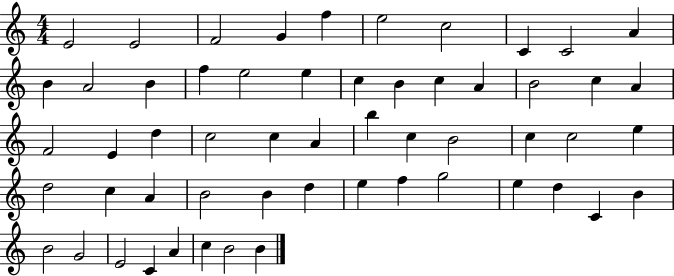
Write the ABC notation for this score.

X:1
T:
M:4/4
L:1/8
K:C
E4 E4 | F4 G2 f2 | e4 c4 | C2 C4 A2 |
B2 A4 B2 | f2 e4 e2 | c2 B2 c2 A2 | B4 c2 A2 |
F4 E2 d2 | c4 c2 A2 | b2 c2 B4 | c2 c4 e2 |
d4 c2 A2 | B4 B2 d2 | e2 f2 g4 | e2 d2 C2 B2 |
B4 G4 | E4 C2 A2 | c2 B4 B2 |]